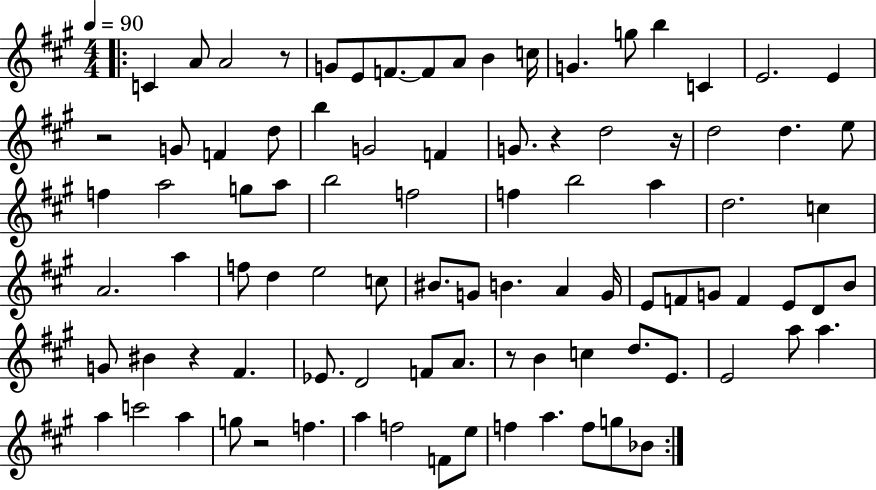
C4/q A4/e A4/h R/e G4/e E4/e F4/e. F4/e A4/e B4/q C5/s G4/q. G5/e B5/q C4/q E4/h. E4/q R/h G4/e F4/q D5/e B5/q G4/h F4/q G4/e. R/q D5/h R/s D5/h D5/q. E5/e F5/q A5/h G5/e A5/e B5/h F5/h F5/q B5/h A5/q D5/h. C5/q A4/h. A5/q F5/e D5/q E5/h C5/e B#4/e. G4/e B4/q. A4/q G4/s E4/e F4/e G4/e F4/q E4/e D4/e B4/e G4/e B#4/q R/q F#4/q. Eb4/e. D4/h F4/e A4/e. R/e B4/q C5/q D5/e. E4/e. E4/h A5/e A5/q. A5/q C6/h A5/q G5/e R/h F5/q. A5/q F5/h F4/e E5/e F5/q A5/q. F5/e G5/e Bb4/e